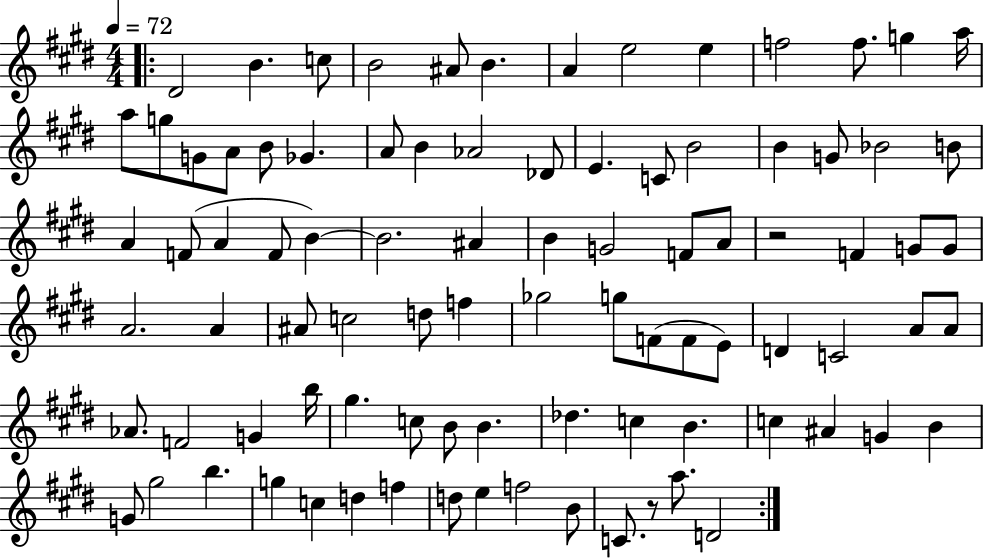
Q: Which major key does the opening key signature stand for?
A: E major